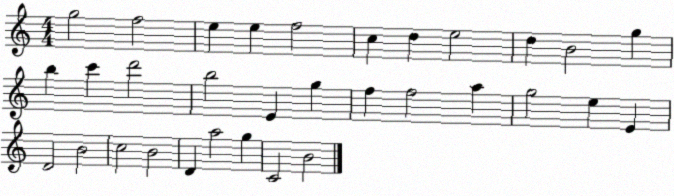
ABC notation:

X:1
T:
M:4/4
L:1/8
K:C
g4 f4 | e2 e2 f4 | c2 d2 e4 | d2 B4 g2 |
b2 c'2 d'4 | b4 E2 g2 | f2 f4 a2 | g4 e2 E2 |
D4 B4 | c4 B4 | D2 a4 g2 | C4 B4 |]